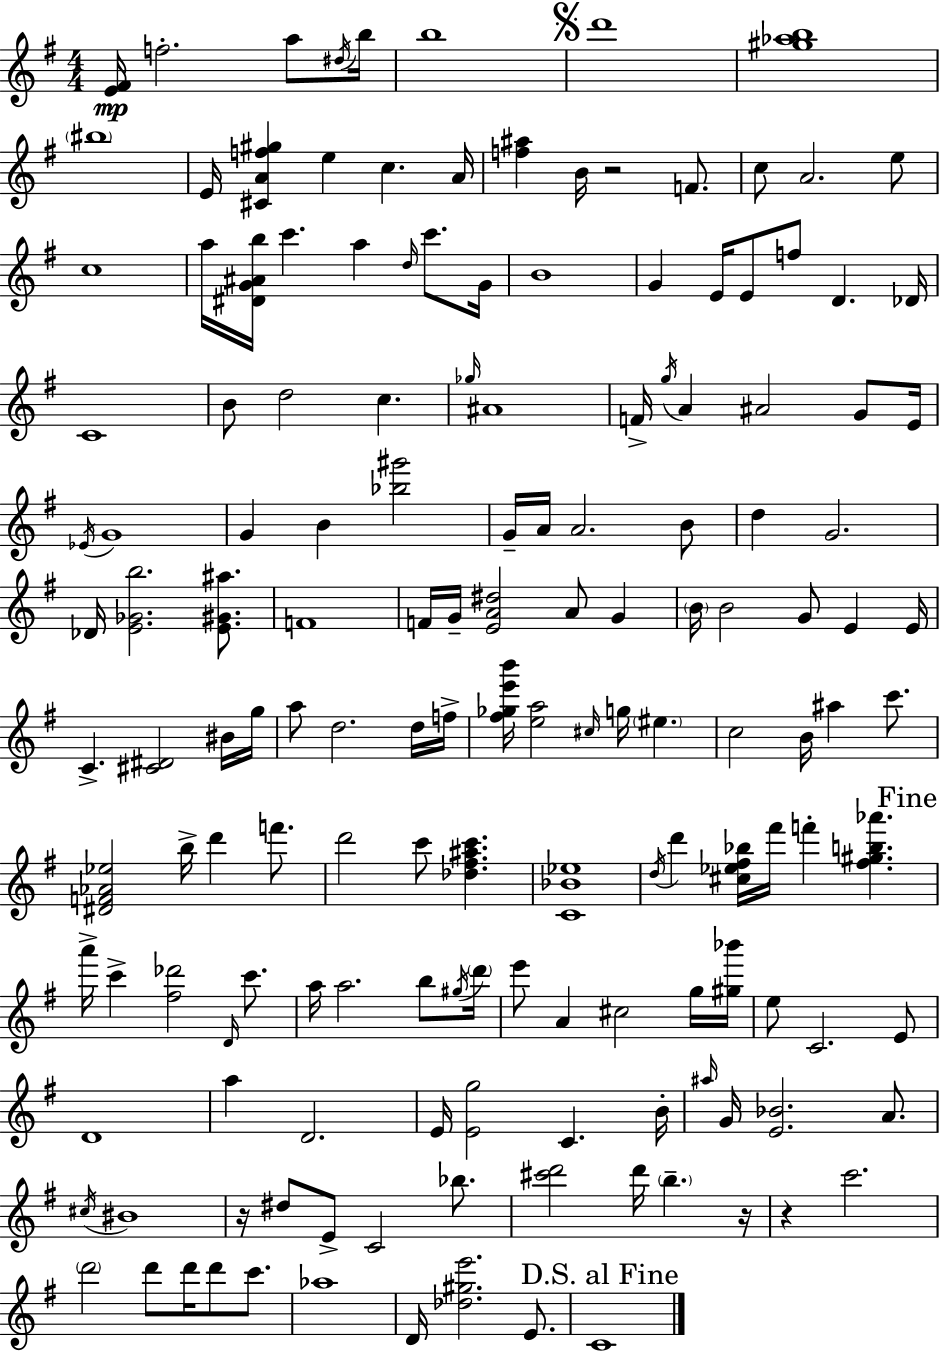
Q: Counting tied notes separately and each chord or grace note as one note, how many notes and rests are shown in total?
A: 156